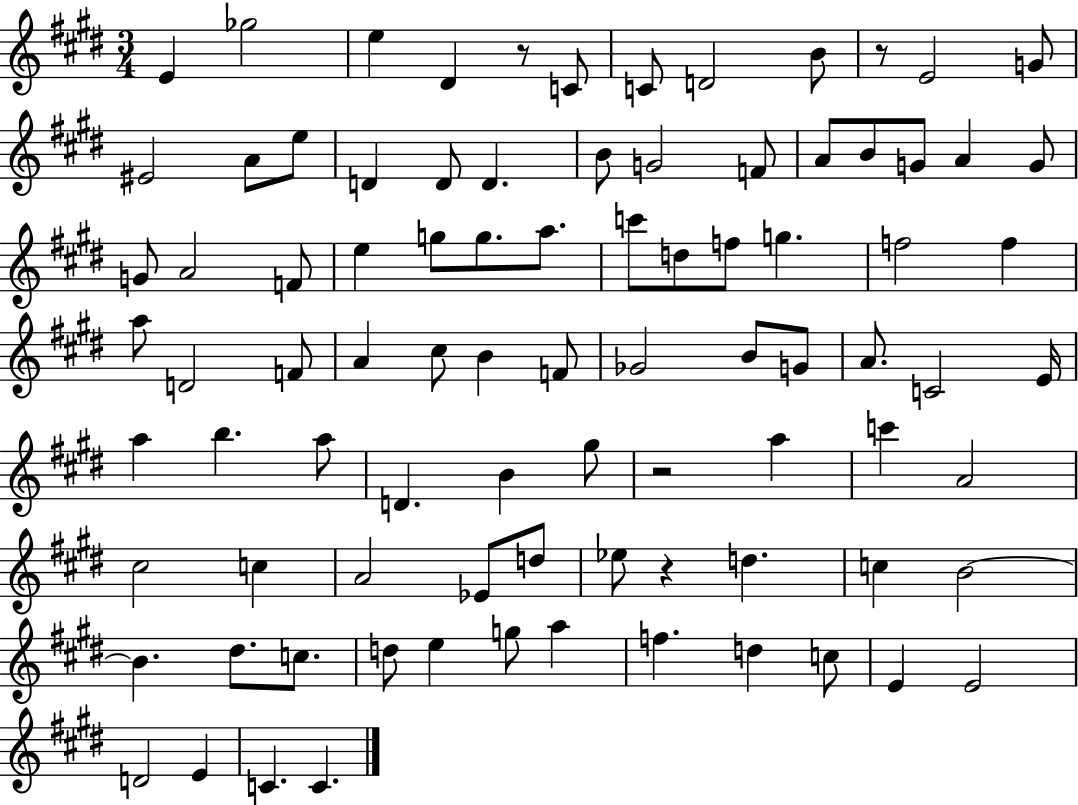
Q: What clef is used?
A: treble